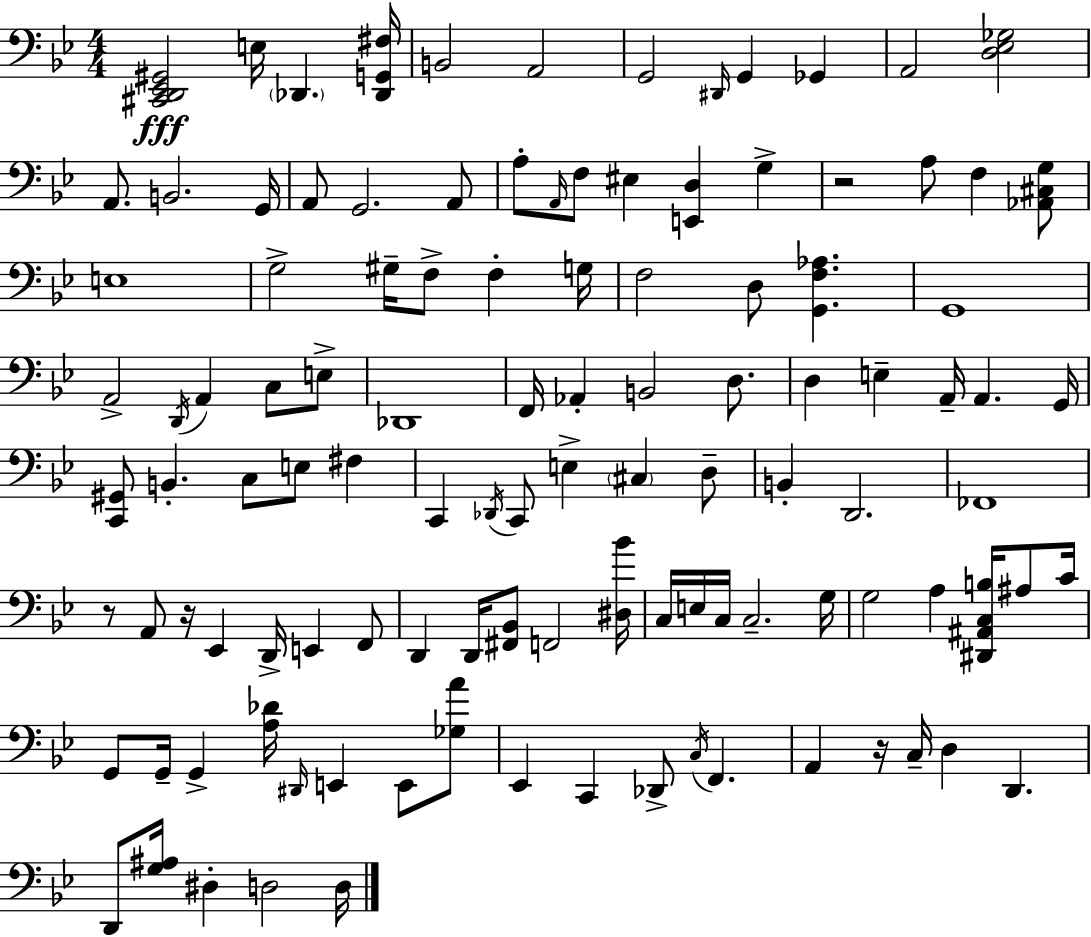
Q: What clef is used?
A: bass